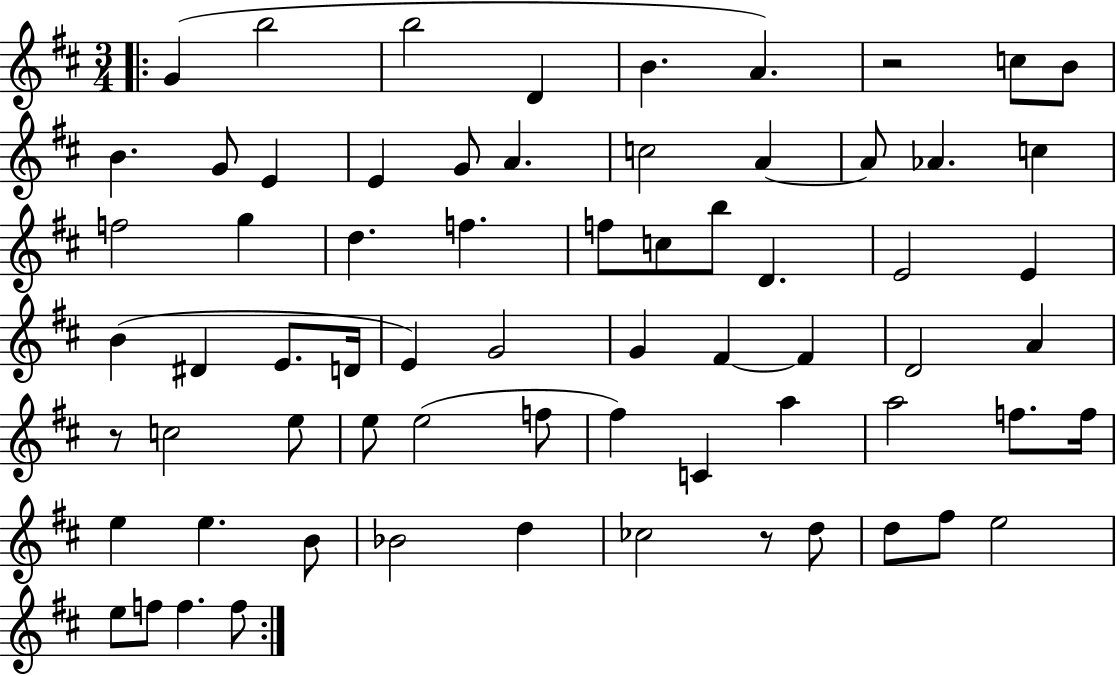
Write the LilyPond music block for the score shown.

{
  \clef treble
  \numericTimeSignature
  \time 3/4
  \key d \major
  \repeat volta 2 { \bar ".|:" g'4( b''2 | b''2 d'4 | b'4. a'4.) | r2 c''8 b'8 | \break b'4. g'8 e'4 | e'4 g'8 a'4. | c''2 a'4~ | a'8 aes'4. c''4 | \break f''2 g''4 | d''4. f''4. | f''8 c''8 b''8 d'4. | e'2 e'4 | \break b'4( dis'4 e'8. d'16 | e'4) g'2 | g'4 fis'4~ fis'4 | d'2 a'4 | \break r8 c''2 e''8 | e''8 e''2( f''8 | fis''4) c'4 a''4 | a''2 f''8. f''16 | \break e''4 e''4. b'8 | bes'2 d''4 | ces''2 r8 d''8 | d''8 fis''8 e''2 | \break e''8 f''8 f''4. f''8 | }
}